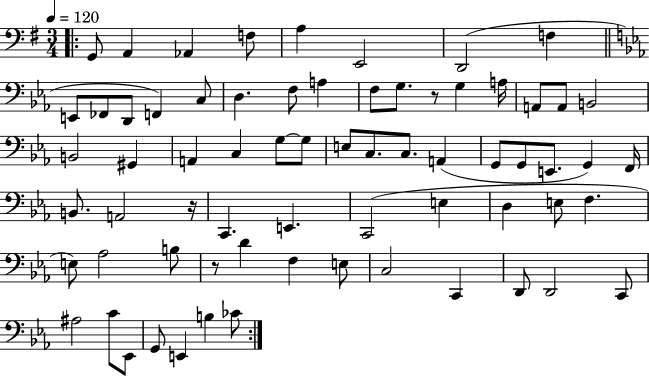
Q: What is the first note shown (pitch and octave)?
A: G2